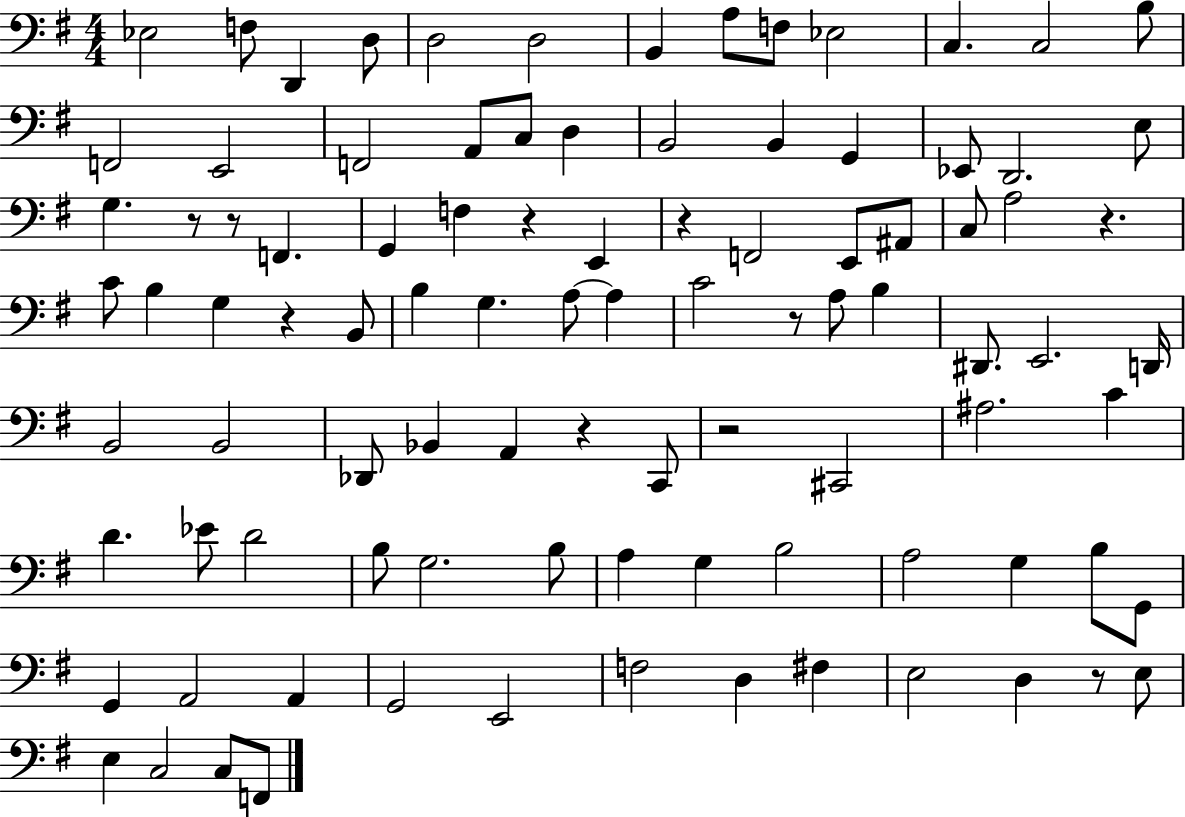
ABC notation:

X:1
T:
M:4/4
L:1/8
K:G clef=bass
_E,4 =F, D,,2 D, | D,4 D,4 | B,,2 A, =F, _E,4 | C,3 C,4 B, |
=F,,4 E,,4 | =F,,4 A,, C, D,2 | B,,4 B,,2 G,,2 | _E,, D,,6 =E, |
G,3 z z =F,,3 | G,,2 =F,2 z2 E,,2 | z2 =F,,4 E,, ^A,, | C, A,4 z3 |
C B,2 G,2 z2 B,, | B,2 G,3 A,- A,2 | C4 z A, B,2 | ^D,,3/2 E,,6 =D,,/2 |
B,,4 B,,4 | _D,, _B,,2 A,,2 z2 C,, | z4 ^C,,4 | ^A,6 C2 |
D3 _E D4 | B, G,6 B, | A,2 G,2 B,4 | A,4 G,2 B, G,, |
G,,2 A,,4 A,,2 | G,,4 E,,4 | =F,4 D,2 ^F,2 | E,4 D,2 z E, |
E,2 C,4 C, =F,, |]